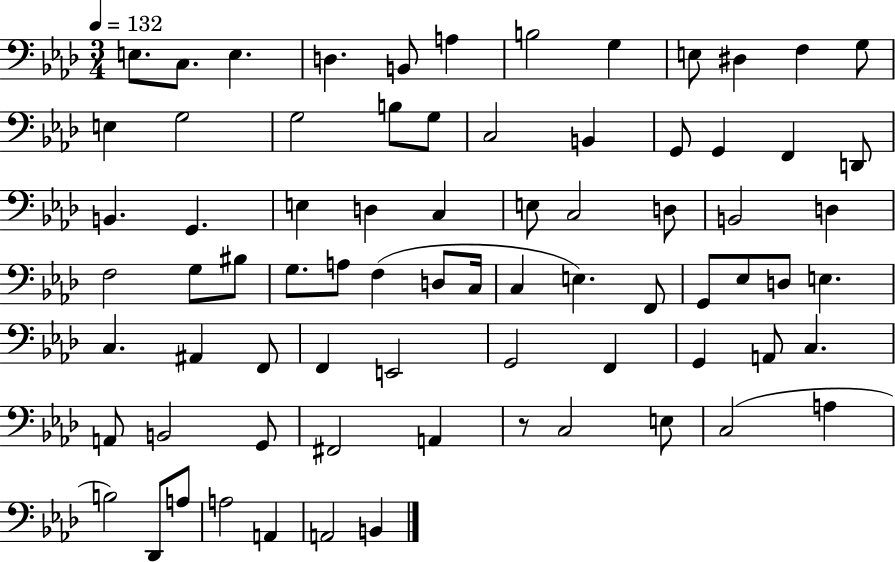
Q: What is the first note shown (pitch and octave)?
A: E3